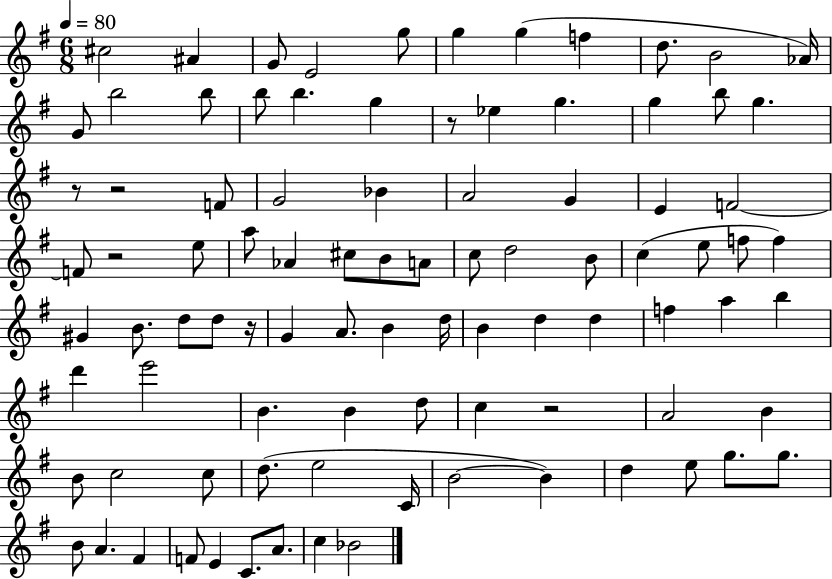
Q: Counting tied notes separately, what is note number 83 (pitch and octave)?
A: C4